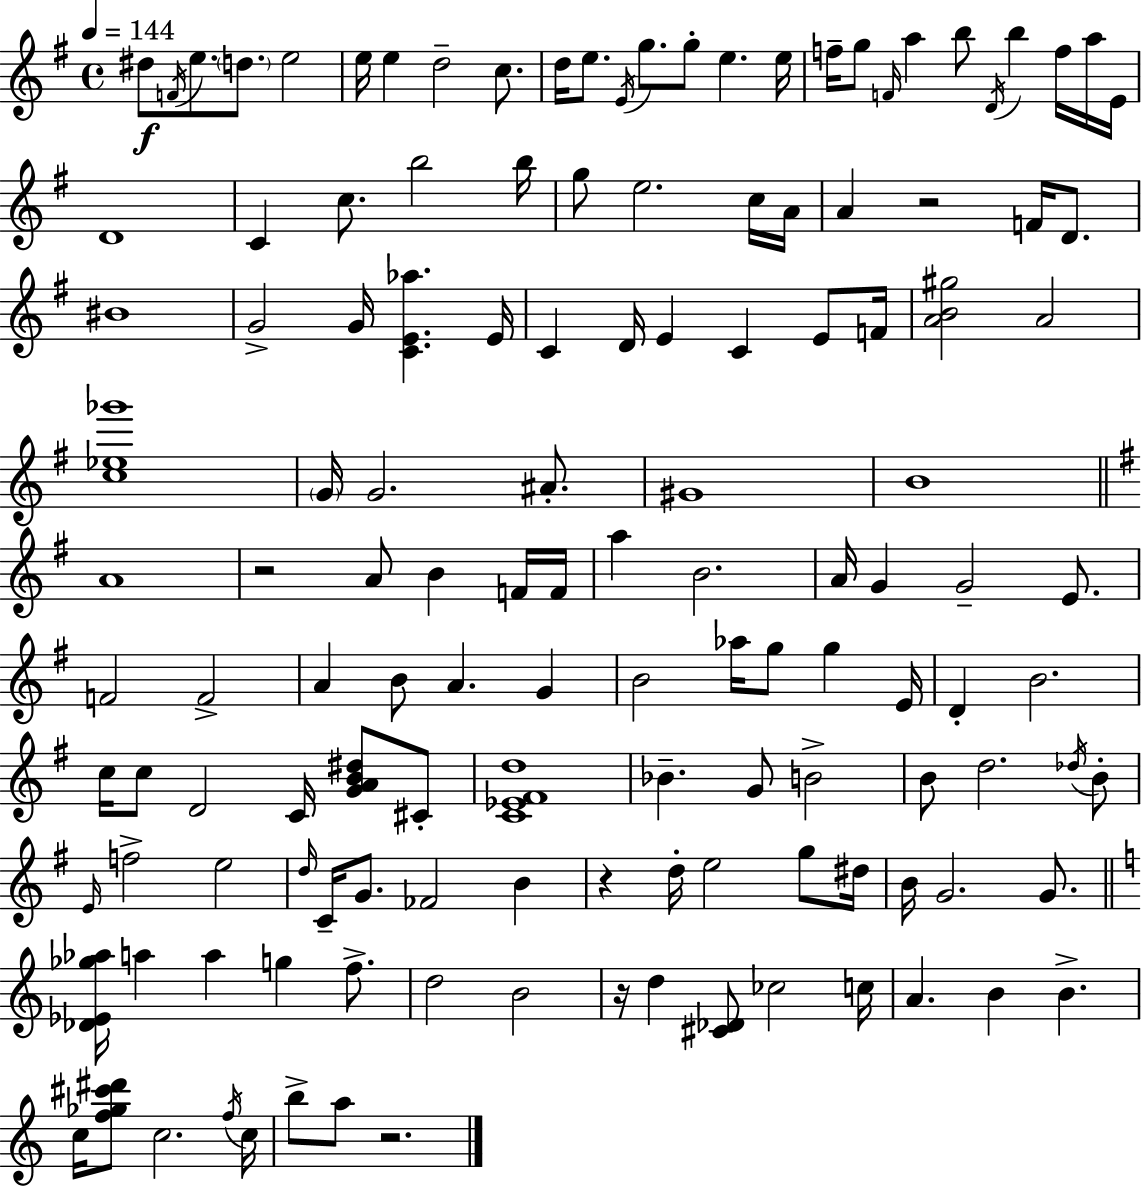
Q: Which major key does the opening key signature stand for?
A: G major